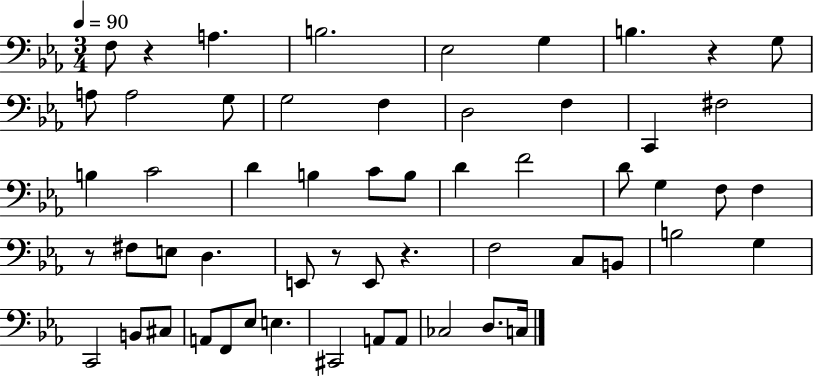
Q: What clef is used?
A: bass